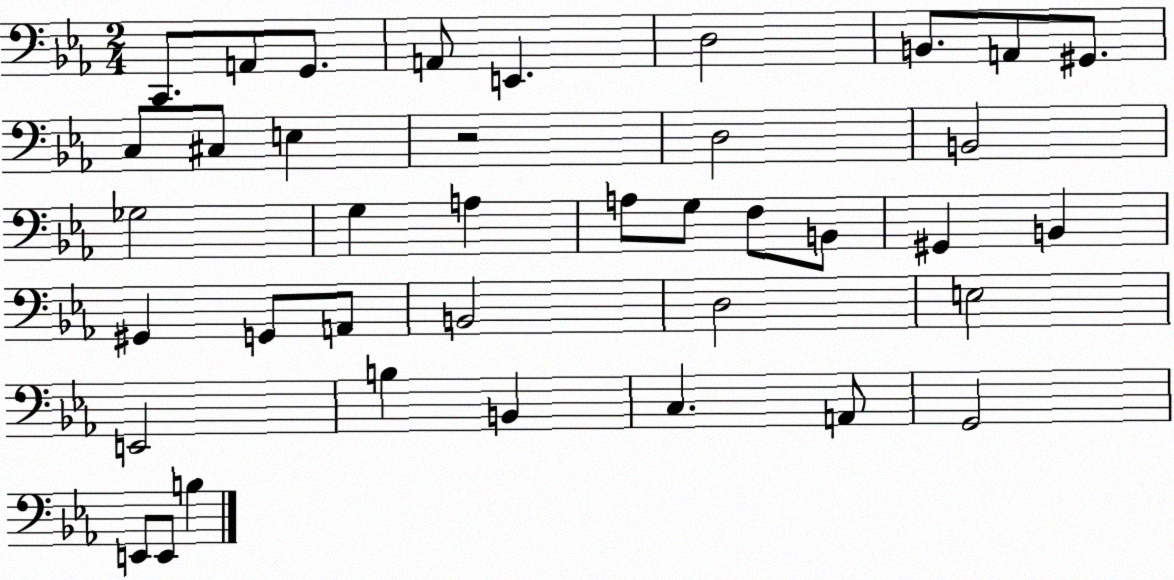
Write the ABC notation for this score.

X:1
T:
M:2/4
L:1/8
K:Eb clef=bass
C,,3/2 =A,, G,,3/2 | =A,, =E,,3 | D,4 | =B,,3/2 =A,, ^G,,3/2 |
C, ^C, =E,2 | z4 | D,4 | =B,,4 |
_G,4 | G,2 =A,2 | =A, G, F, =B,, | ^G,,2 =B,,2 |
^G,,2 =G,, =A,, | =B,,4 | D,4 | =E,4 |
=E,,4 | =B,2 =B,,2 | C,3 =A,, | G,,4 |
=E,, =E,, =B,2 |]